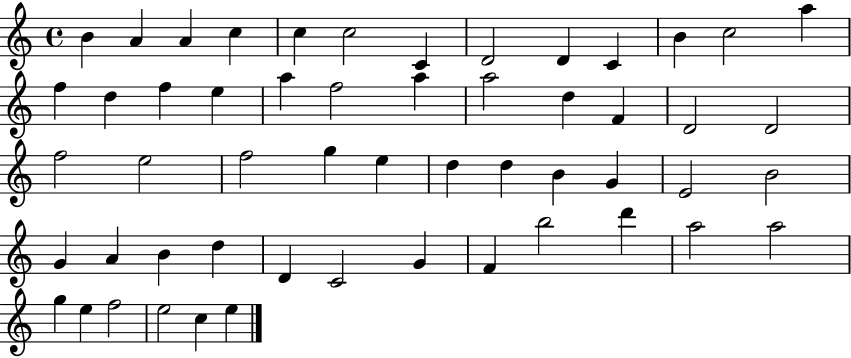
{
  \clef treble
  \time 4/4
  \defaultTimeSignature
  \key c \major
  b'4 a'4 a'4 c''4 | c''4 c''2 c'4 | d'2 d'4 c'4 | b'4 c''2 a''4 | \break f''4 d''4 f''4 e''4 | a''4 f''2 a''4 | a''2 d''4 f'4 | d'2 d'2 | \break f''2 e''2 | f''2 g''4 e''4 | d''4 d''4 b'4 g'4 | e'2 b'2 | \break g'4 a'4 b'4 d''4 | d'4 c'2 g'4 | f'4 b''2 d'''4 | a''2 a''2 | \break g''4 e''4 f''2 | e''2 c''4 e''4 | \bar "|."
}